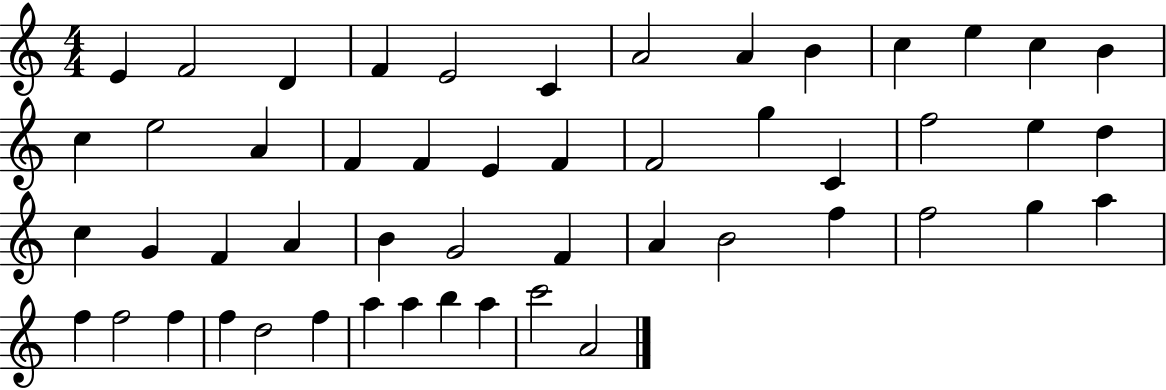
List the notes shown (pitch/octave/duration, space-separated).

E4/q F4/h D4/q F4/q E4/h C4/q A4/h A4/q B4/q C5/q E5/q C5/q B4/q C5/q E5/h A4/q F4/q F4/q E4/q F4/q F4/h G5/q C4/q F5/h E5/q D5/q C5/q G4/q F4/q A4/q B4/q G4/h F4/q A4/q B4/h F5/q F5/h G5/q A5/q F5/q F5/h F5/q F5/q D5/h F5/q A5/q A5/q B5/q A5/q C6/h A4/h